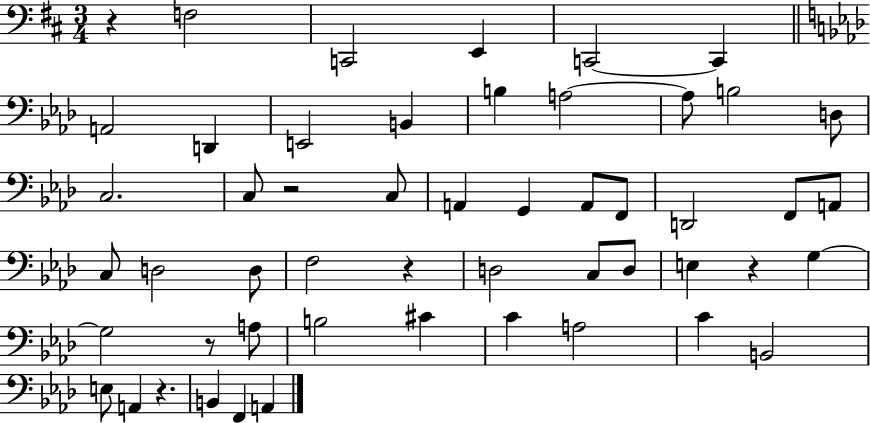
{
  \clef bass
  \numericTimeSignature
  \time 3/4
  \key d \major
  r4 f2 | c,2 e,4 | c,2~ c,4 | \bar "||" \break \key aes \major a,2 d,4 | e,2 b,4 | b4 a2~ | a8 b2 d8 | \break c2. | c8 r2 c8 | a,4 g,4 a,8 f,8 | d,2 f,8 a,8 | \break c8 d2 d8 | f2 r4 | d2 c8 d8 | e4 r4 g4~ | \break g2 r8 a8 | b2 cis'4 | c'4 a2 | c'4 b,2 | \break e8 a,4 r4. | b,4 f,4 a,4 | \bar "|."
}